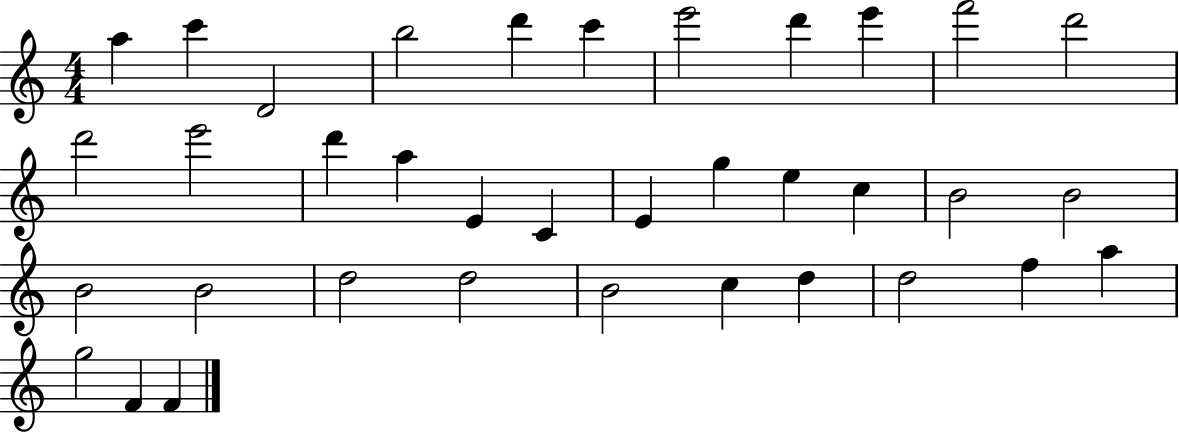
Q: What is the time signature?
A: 4/4